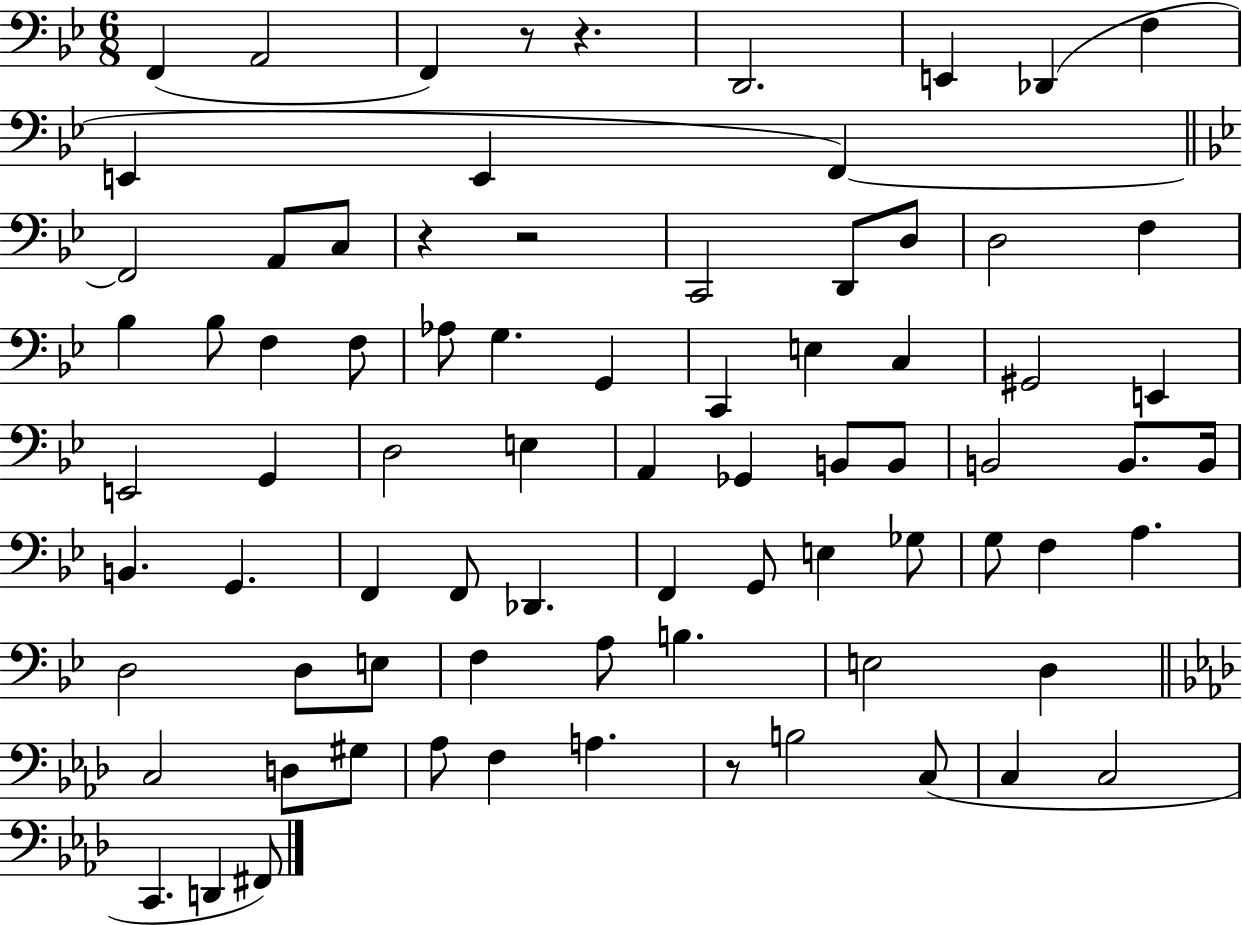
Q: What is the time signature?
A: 6/8